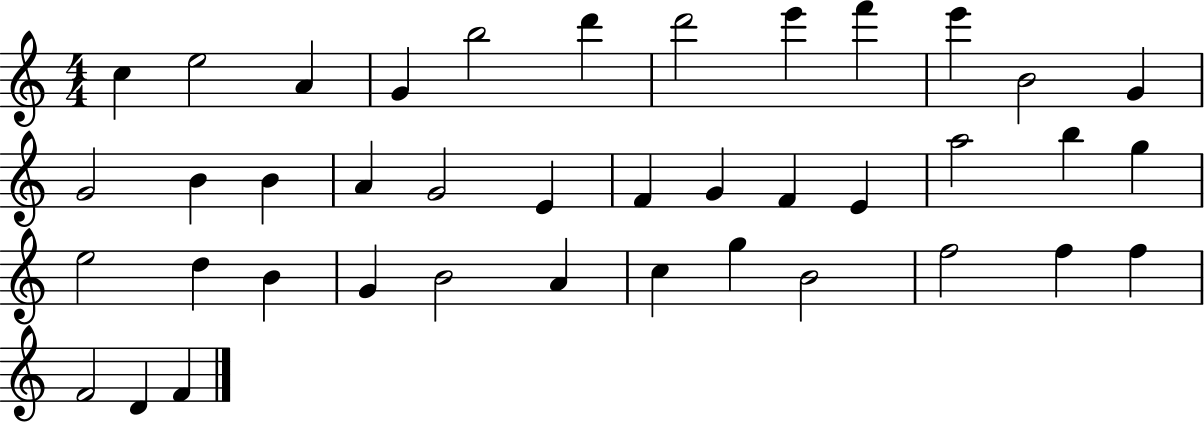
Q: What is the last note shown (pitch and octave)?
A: F4